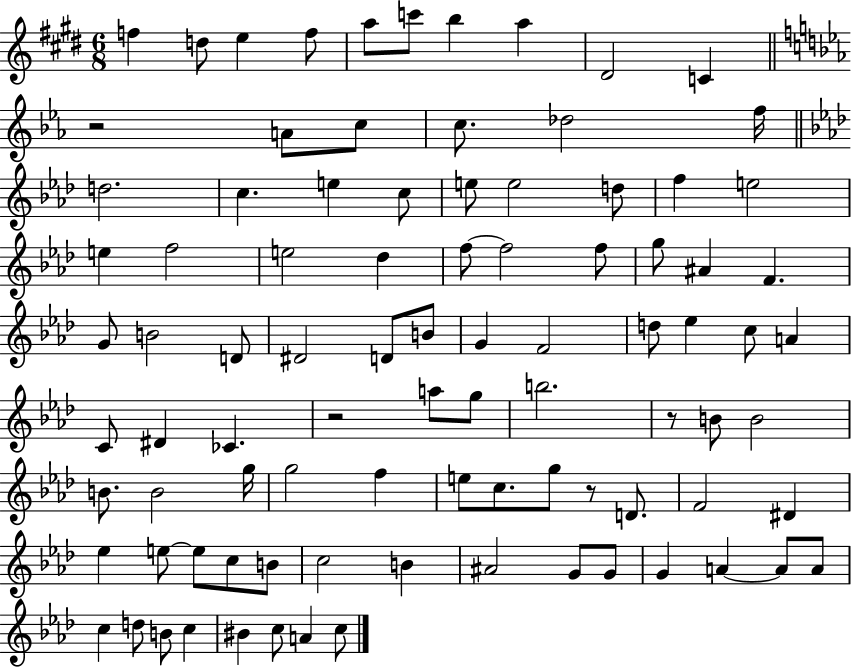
{
  \clef treble
  \numericTimeSignature
  \time 6/8
  \key e \major
  f''4 d''8 e''4 f''8 | a''8 c'''8 b''4 a''4 | dis'2 c'4 | \bar "||" \break \key c \minor r2 a'8 c''8 | c''8. des''2 f''16 | \bar "||" \break \key aes \major d''2. | c''4. e''4 c''8 | e''8 e''2 d''8 | f''4 e''2 | \break e''4 f''2 | e''2 des''4 | f''8~ f''2 f''8 | g''8 ais'4 f'4. | \break g'8 b'2 d'8 | dis'2 d'8 b'8 | g'4 f'2 | d''8 ees''4 c''8 a'4 | \break c'8 dis'4 ces'4. | r2 a''8 g''8 | b''2. | r8 b'8 b'2 | \break b'8. b'2 g''16 | g''2 f''4 | e''8 c''8. g''8 r8 d'8. | f'2 dis'4 | \break ees''4 e''8~ e''8 c''8 b'8 | c''2 b'4 | ais'2 g'8 g'8 | g'4 a'4~ a'8 a'8 | \break c''4 d''8 b'8 c''4 | bis'4 c''8 a'4 c''8 | \bar "|."
}